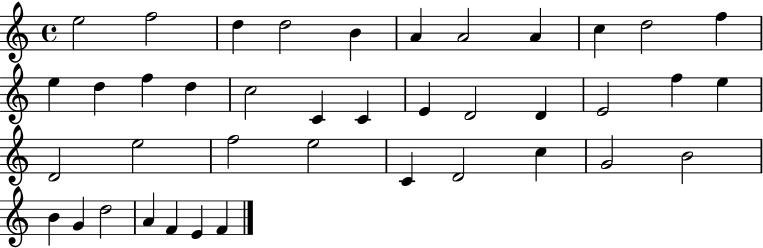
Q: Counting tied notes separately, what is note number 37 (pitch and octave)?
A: A4